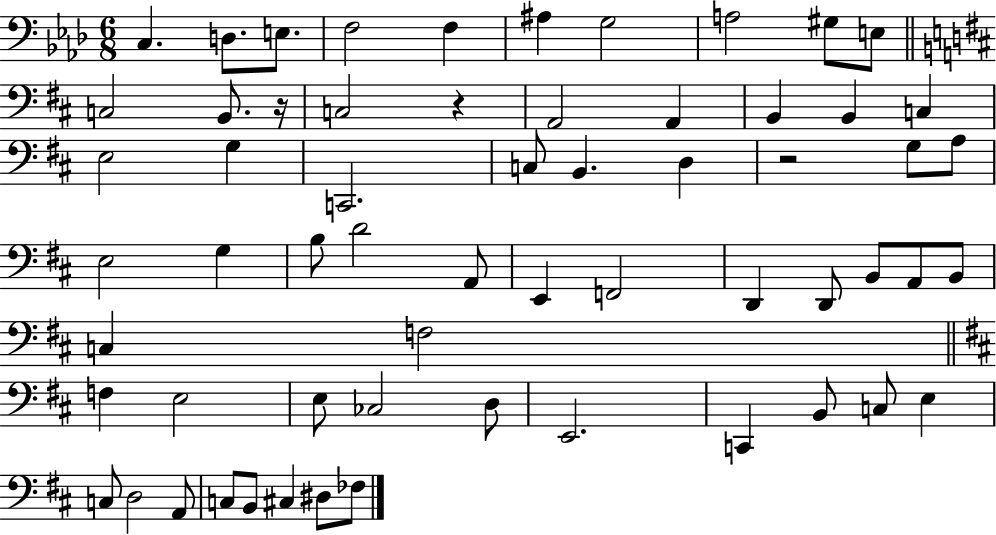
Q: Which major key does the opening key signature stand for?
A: Ab major